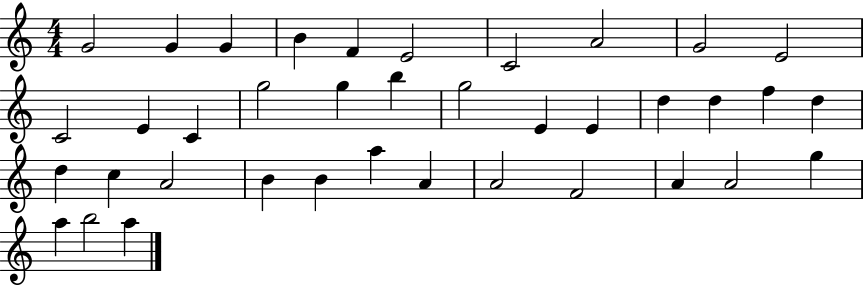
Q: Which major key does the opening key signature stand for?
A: C major